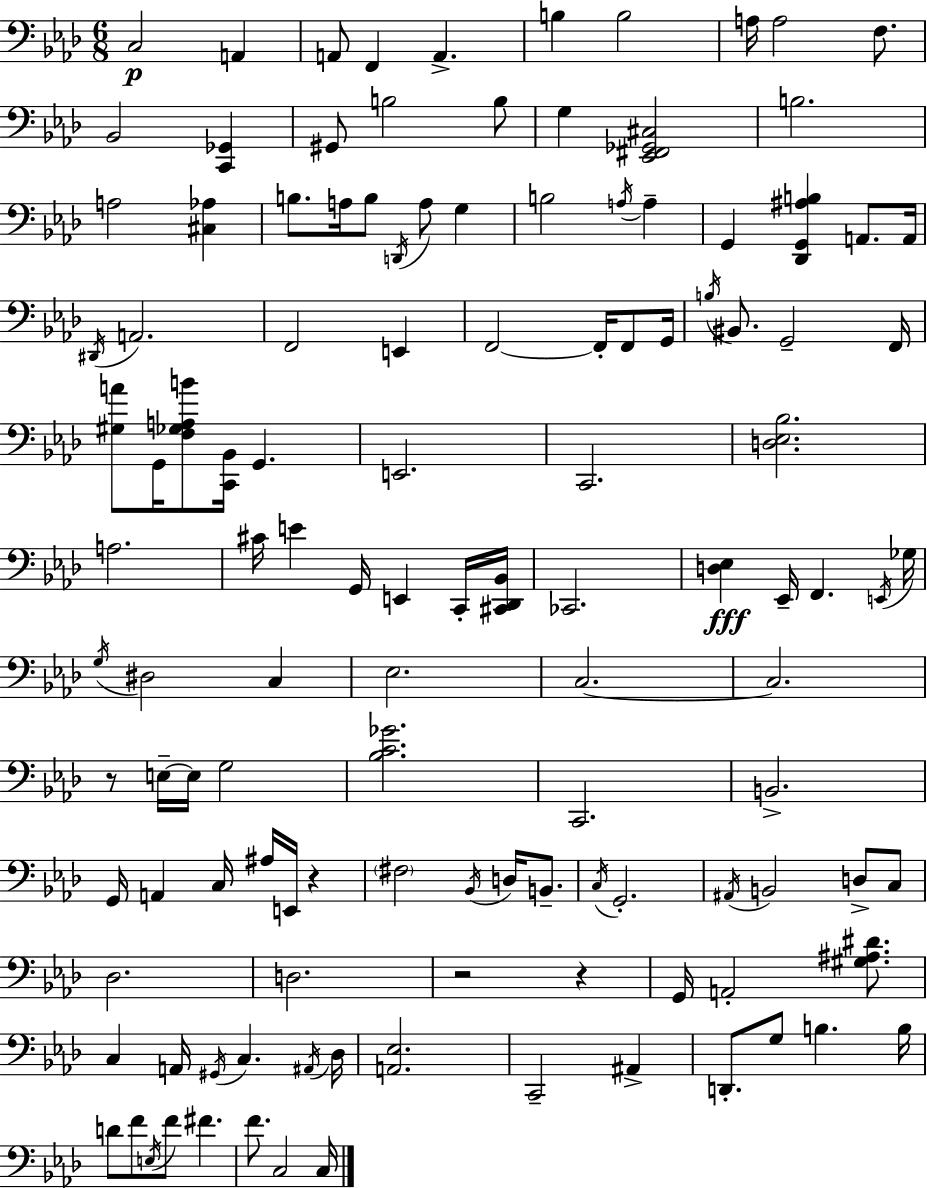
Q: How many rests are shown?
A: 4